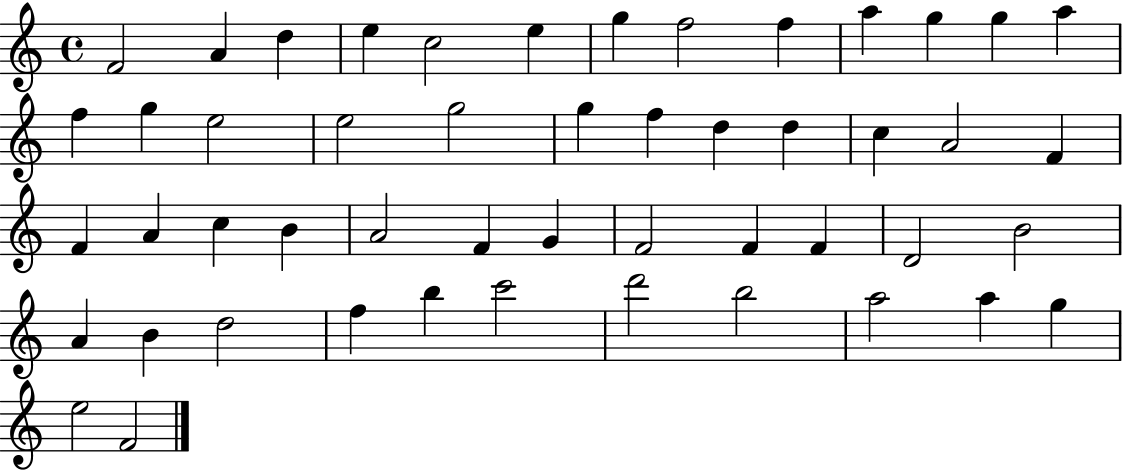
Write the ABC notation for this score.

X:1
T:
M:C
L:1/8
K:C
F4 A2 d2 | e2 c4 e2 | g2 f4 f2 | a2 g2 g2 a2 |
f2 g2 e4 | e4 g4 | g2 f2 d2 d2 | c2 A4 F2 |
F2 A2 c2 B2 | A4 F2 G2 | F4 F2 F2 | D4 B4 |
A2 B2 d4 | f2 b2 c'4 | d'4 b4 | a4 a2 g2 |
e4 F4 |]